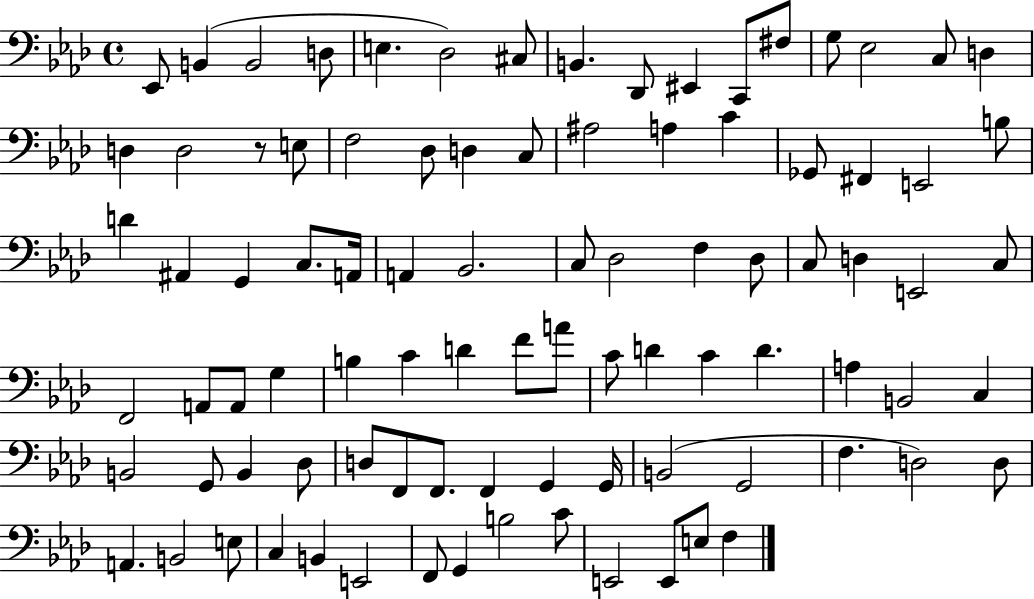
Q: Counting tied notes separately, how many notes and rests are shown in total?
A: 91